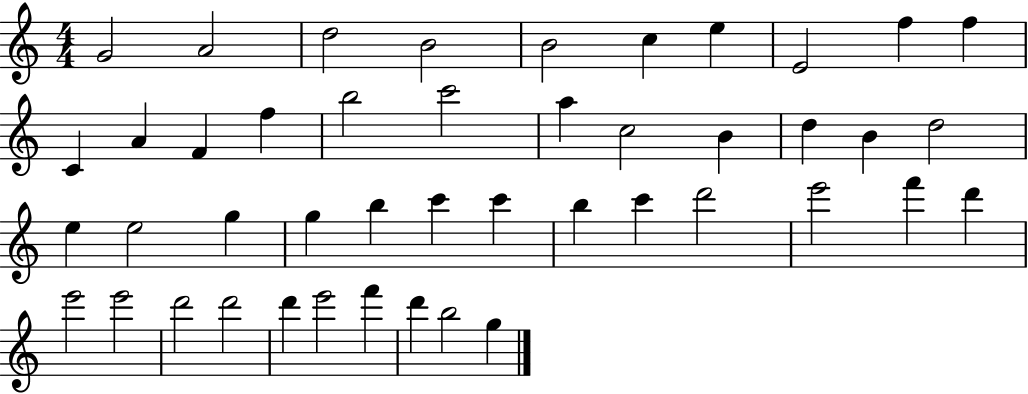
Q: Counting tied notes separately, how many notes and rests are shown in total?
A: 45